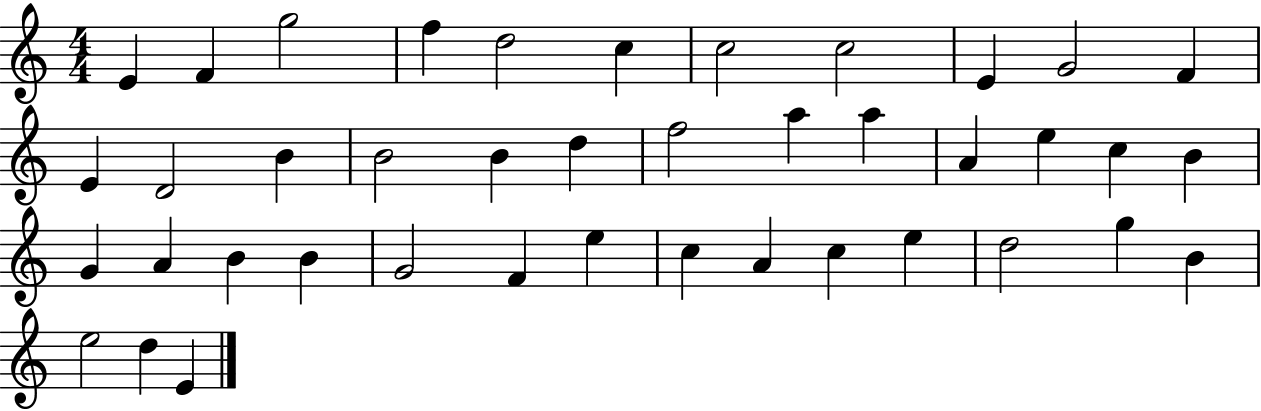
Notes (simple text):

E4/q F4/q G5/h F5/q D5/h C5/q C5/h C5/h E4/q G4/h F4/q E4/q D4/h B4/q B4/h B4/q D5/q F5/h A5/q A5/q A4/q E5/q C5/q B4/q G4/q A4/q B4/q B4/q G4/h F4/q E5/q C5/q A4/q C5/q E5/q D5/h G5/q B4/q E5/h D5/q E4/q